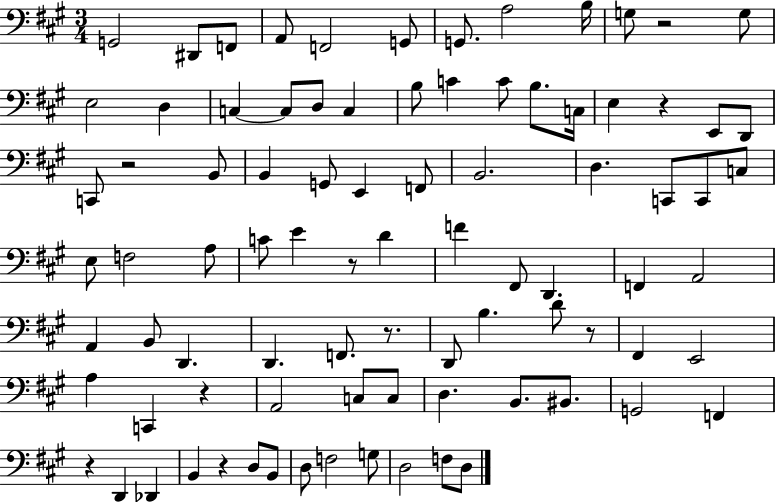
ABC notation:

X:1
T:
M:3/4
L:1/8
K:A clef=bass
=G,,4 ^D,, =F,, | A,, =F,,4 =G,, | =G,,3/2 A,4 B,/2 | =G, z4 =G, |
E,4 D,2 | =C,2- =C, D, =C,2 | B, =C2 =C B,3/2 =C,/2 | E,2 z2 E,, D,, |
=C,, z4 B,, | B,,2 =G,, E,,2 =F,, | B,,6 | D,3 =C,, =C,, =C, |
E, =F,4 A, | =C E2 z D2 | =F2 ^F,, D,,3 | =F,,2 A,,4 |
A,,2 B,, D,,3 | D,,3 =F,,3/2 z3/2 | D,, B,3 D z | F,,2 E,,4 |
A,2 =C,,2 z2 | A,,4 =C, =C, | D,3 B,,3/2 ^B,,3/2 | =G,,4 =F,,2 |
z2 D,,2 _D,,2 | B,,2 z2 D, B,, | D, =F,4 =G, | D,4 =F, D, |]